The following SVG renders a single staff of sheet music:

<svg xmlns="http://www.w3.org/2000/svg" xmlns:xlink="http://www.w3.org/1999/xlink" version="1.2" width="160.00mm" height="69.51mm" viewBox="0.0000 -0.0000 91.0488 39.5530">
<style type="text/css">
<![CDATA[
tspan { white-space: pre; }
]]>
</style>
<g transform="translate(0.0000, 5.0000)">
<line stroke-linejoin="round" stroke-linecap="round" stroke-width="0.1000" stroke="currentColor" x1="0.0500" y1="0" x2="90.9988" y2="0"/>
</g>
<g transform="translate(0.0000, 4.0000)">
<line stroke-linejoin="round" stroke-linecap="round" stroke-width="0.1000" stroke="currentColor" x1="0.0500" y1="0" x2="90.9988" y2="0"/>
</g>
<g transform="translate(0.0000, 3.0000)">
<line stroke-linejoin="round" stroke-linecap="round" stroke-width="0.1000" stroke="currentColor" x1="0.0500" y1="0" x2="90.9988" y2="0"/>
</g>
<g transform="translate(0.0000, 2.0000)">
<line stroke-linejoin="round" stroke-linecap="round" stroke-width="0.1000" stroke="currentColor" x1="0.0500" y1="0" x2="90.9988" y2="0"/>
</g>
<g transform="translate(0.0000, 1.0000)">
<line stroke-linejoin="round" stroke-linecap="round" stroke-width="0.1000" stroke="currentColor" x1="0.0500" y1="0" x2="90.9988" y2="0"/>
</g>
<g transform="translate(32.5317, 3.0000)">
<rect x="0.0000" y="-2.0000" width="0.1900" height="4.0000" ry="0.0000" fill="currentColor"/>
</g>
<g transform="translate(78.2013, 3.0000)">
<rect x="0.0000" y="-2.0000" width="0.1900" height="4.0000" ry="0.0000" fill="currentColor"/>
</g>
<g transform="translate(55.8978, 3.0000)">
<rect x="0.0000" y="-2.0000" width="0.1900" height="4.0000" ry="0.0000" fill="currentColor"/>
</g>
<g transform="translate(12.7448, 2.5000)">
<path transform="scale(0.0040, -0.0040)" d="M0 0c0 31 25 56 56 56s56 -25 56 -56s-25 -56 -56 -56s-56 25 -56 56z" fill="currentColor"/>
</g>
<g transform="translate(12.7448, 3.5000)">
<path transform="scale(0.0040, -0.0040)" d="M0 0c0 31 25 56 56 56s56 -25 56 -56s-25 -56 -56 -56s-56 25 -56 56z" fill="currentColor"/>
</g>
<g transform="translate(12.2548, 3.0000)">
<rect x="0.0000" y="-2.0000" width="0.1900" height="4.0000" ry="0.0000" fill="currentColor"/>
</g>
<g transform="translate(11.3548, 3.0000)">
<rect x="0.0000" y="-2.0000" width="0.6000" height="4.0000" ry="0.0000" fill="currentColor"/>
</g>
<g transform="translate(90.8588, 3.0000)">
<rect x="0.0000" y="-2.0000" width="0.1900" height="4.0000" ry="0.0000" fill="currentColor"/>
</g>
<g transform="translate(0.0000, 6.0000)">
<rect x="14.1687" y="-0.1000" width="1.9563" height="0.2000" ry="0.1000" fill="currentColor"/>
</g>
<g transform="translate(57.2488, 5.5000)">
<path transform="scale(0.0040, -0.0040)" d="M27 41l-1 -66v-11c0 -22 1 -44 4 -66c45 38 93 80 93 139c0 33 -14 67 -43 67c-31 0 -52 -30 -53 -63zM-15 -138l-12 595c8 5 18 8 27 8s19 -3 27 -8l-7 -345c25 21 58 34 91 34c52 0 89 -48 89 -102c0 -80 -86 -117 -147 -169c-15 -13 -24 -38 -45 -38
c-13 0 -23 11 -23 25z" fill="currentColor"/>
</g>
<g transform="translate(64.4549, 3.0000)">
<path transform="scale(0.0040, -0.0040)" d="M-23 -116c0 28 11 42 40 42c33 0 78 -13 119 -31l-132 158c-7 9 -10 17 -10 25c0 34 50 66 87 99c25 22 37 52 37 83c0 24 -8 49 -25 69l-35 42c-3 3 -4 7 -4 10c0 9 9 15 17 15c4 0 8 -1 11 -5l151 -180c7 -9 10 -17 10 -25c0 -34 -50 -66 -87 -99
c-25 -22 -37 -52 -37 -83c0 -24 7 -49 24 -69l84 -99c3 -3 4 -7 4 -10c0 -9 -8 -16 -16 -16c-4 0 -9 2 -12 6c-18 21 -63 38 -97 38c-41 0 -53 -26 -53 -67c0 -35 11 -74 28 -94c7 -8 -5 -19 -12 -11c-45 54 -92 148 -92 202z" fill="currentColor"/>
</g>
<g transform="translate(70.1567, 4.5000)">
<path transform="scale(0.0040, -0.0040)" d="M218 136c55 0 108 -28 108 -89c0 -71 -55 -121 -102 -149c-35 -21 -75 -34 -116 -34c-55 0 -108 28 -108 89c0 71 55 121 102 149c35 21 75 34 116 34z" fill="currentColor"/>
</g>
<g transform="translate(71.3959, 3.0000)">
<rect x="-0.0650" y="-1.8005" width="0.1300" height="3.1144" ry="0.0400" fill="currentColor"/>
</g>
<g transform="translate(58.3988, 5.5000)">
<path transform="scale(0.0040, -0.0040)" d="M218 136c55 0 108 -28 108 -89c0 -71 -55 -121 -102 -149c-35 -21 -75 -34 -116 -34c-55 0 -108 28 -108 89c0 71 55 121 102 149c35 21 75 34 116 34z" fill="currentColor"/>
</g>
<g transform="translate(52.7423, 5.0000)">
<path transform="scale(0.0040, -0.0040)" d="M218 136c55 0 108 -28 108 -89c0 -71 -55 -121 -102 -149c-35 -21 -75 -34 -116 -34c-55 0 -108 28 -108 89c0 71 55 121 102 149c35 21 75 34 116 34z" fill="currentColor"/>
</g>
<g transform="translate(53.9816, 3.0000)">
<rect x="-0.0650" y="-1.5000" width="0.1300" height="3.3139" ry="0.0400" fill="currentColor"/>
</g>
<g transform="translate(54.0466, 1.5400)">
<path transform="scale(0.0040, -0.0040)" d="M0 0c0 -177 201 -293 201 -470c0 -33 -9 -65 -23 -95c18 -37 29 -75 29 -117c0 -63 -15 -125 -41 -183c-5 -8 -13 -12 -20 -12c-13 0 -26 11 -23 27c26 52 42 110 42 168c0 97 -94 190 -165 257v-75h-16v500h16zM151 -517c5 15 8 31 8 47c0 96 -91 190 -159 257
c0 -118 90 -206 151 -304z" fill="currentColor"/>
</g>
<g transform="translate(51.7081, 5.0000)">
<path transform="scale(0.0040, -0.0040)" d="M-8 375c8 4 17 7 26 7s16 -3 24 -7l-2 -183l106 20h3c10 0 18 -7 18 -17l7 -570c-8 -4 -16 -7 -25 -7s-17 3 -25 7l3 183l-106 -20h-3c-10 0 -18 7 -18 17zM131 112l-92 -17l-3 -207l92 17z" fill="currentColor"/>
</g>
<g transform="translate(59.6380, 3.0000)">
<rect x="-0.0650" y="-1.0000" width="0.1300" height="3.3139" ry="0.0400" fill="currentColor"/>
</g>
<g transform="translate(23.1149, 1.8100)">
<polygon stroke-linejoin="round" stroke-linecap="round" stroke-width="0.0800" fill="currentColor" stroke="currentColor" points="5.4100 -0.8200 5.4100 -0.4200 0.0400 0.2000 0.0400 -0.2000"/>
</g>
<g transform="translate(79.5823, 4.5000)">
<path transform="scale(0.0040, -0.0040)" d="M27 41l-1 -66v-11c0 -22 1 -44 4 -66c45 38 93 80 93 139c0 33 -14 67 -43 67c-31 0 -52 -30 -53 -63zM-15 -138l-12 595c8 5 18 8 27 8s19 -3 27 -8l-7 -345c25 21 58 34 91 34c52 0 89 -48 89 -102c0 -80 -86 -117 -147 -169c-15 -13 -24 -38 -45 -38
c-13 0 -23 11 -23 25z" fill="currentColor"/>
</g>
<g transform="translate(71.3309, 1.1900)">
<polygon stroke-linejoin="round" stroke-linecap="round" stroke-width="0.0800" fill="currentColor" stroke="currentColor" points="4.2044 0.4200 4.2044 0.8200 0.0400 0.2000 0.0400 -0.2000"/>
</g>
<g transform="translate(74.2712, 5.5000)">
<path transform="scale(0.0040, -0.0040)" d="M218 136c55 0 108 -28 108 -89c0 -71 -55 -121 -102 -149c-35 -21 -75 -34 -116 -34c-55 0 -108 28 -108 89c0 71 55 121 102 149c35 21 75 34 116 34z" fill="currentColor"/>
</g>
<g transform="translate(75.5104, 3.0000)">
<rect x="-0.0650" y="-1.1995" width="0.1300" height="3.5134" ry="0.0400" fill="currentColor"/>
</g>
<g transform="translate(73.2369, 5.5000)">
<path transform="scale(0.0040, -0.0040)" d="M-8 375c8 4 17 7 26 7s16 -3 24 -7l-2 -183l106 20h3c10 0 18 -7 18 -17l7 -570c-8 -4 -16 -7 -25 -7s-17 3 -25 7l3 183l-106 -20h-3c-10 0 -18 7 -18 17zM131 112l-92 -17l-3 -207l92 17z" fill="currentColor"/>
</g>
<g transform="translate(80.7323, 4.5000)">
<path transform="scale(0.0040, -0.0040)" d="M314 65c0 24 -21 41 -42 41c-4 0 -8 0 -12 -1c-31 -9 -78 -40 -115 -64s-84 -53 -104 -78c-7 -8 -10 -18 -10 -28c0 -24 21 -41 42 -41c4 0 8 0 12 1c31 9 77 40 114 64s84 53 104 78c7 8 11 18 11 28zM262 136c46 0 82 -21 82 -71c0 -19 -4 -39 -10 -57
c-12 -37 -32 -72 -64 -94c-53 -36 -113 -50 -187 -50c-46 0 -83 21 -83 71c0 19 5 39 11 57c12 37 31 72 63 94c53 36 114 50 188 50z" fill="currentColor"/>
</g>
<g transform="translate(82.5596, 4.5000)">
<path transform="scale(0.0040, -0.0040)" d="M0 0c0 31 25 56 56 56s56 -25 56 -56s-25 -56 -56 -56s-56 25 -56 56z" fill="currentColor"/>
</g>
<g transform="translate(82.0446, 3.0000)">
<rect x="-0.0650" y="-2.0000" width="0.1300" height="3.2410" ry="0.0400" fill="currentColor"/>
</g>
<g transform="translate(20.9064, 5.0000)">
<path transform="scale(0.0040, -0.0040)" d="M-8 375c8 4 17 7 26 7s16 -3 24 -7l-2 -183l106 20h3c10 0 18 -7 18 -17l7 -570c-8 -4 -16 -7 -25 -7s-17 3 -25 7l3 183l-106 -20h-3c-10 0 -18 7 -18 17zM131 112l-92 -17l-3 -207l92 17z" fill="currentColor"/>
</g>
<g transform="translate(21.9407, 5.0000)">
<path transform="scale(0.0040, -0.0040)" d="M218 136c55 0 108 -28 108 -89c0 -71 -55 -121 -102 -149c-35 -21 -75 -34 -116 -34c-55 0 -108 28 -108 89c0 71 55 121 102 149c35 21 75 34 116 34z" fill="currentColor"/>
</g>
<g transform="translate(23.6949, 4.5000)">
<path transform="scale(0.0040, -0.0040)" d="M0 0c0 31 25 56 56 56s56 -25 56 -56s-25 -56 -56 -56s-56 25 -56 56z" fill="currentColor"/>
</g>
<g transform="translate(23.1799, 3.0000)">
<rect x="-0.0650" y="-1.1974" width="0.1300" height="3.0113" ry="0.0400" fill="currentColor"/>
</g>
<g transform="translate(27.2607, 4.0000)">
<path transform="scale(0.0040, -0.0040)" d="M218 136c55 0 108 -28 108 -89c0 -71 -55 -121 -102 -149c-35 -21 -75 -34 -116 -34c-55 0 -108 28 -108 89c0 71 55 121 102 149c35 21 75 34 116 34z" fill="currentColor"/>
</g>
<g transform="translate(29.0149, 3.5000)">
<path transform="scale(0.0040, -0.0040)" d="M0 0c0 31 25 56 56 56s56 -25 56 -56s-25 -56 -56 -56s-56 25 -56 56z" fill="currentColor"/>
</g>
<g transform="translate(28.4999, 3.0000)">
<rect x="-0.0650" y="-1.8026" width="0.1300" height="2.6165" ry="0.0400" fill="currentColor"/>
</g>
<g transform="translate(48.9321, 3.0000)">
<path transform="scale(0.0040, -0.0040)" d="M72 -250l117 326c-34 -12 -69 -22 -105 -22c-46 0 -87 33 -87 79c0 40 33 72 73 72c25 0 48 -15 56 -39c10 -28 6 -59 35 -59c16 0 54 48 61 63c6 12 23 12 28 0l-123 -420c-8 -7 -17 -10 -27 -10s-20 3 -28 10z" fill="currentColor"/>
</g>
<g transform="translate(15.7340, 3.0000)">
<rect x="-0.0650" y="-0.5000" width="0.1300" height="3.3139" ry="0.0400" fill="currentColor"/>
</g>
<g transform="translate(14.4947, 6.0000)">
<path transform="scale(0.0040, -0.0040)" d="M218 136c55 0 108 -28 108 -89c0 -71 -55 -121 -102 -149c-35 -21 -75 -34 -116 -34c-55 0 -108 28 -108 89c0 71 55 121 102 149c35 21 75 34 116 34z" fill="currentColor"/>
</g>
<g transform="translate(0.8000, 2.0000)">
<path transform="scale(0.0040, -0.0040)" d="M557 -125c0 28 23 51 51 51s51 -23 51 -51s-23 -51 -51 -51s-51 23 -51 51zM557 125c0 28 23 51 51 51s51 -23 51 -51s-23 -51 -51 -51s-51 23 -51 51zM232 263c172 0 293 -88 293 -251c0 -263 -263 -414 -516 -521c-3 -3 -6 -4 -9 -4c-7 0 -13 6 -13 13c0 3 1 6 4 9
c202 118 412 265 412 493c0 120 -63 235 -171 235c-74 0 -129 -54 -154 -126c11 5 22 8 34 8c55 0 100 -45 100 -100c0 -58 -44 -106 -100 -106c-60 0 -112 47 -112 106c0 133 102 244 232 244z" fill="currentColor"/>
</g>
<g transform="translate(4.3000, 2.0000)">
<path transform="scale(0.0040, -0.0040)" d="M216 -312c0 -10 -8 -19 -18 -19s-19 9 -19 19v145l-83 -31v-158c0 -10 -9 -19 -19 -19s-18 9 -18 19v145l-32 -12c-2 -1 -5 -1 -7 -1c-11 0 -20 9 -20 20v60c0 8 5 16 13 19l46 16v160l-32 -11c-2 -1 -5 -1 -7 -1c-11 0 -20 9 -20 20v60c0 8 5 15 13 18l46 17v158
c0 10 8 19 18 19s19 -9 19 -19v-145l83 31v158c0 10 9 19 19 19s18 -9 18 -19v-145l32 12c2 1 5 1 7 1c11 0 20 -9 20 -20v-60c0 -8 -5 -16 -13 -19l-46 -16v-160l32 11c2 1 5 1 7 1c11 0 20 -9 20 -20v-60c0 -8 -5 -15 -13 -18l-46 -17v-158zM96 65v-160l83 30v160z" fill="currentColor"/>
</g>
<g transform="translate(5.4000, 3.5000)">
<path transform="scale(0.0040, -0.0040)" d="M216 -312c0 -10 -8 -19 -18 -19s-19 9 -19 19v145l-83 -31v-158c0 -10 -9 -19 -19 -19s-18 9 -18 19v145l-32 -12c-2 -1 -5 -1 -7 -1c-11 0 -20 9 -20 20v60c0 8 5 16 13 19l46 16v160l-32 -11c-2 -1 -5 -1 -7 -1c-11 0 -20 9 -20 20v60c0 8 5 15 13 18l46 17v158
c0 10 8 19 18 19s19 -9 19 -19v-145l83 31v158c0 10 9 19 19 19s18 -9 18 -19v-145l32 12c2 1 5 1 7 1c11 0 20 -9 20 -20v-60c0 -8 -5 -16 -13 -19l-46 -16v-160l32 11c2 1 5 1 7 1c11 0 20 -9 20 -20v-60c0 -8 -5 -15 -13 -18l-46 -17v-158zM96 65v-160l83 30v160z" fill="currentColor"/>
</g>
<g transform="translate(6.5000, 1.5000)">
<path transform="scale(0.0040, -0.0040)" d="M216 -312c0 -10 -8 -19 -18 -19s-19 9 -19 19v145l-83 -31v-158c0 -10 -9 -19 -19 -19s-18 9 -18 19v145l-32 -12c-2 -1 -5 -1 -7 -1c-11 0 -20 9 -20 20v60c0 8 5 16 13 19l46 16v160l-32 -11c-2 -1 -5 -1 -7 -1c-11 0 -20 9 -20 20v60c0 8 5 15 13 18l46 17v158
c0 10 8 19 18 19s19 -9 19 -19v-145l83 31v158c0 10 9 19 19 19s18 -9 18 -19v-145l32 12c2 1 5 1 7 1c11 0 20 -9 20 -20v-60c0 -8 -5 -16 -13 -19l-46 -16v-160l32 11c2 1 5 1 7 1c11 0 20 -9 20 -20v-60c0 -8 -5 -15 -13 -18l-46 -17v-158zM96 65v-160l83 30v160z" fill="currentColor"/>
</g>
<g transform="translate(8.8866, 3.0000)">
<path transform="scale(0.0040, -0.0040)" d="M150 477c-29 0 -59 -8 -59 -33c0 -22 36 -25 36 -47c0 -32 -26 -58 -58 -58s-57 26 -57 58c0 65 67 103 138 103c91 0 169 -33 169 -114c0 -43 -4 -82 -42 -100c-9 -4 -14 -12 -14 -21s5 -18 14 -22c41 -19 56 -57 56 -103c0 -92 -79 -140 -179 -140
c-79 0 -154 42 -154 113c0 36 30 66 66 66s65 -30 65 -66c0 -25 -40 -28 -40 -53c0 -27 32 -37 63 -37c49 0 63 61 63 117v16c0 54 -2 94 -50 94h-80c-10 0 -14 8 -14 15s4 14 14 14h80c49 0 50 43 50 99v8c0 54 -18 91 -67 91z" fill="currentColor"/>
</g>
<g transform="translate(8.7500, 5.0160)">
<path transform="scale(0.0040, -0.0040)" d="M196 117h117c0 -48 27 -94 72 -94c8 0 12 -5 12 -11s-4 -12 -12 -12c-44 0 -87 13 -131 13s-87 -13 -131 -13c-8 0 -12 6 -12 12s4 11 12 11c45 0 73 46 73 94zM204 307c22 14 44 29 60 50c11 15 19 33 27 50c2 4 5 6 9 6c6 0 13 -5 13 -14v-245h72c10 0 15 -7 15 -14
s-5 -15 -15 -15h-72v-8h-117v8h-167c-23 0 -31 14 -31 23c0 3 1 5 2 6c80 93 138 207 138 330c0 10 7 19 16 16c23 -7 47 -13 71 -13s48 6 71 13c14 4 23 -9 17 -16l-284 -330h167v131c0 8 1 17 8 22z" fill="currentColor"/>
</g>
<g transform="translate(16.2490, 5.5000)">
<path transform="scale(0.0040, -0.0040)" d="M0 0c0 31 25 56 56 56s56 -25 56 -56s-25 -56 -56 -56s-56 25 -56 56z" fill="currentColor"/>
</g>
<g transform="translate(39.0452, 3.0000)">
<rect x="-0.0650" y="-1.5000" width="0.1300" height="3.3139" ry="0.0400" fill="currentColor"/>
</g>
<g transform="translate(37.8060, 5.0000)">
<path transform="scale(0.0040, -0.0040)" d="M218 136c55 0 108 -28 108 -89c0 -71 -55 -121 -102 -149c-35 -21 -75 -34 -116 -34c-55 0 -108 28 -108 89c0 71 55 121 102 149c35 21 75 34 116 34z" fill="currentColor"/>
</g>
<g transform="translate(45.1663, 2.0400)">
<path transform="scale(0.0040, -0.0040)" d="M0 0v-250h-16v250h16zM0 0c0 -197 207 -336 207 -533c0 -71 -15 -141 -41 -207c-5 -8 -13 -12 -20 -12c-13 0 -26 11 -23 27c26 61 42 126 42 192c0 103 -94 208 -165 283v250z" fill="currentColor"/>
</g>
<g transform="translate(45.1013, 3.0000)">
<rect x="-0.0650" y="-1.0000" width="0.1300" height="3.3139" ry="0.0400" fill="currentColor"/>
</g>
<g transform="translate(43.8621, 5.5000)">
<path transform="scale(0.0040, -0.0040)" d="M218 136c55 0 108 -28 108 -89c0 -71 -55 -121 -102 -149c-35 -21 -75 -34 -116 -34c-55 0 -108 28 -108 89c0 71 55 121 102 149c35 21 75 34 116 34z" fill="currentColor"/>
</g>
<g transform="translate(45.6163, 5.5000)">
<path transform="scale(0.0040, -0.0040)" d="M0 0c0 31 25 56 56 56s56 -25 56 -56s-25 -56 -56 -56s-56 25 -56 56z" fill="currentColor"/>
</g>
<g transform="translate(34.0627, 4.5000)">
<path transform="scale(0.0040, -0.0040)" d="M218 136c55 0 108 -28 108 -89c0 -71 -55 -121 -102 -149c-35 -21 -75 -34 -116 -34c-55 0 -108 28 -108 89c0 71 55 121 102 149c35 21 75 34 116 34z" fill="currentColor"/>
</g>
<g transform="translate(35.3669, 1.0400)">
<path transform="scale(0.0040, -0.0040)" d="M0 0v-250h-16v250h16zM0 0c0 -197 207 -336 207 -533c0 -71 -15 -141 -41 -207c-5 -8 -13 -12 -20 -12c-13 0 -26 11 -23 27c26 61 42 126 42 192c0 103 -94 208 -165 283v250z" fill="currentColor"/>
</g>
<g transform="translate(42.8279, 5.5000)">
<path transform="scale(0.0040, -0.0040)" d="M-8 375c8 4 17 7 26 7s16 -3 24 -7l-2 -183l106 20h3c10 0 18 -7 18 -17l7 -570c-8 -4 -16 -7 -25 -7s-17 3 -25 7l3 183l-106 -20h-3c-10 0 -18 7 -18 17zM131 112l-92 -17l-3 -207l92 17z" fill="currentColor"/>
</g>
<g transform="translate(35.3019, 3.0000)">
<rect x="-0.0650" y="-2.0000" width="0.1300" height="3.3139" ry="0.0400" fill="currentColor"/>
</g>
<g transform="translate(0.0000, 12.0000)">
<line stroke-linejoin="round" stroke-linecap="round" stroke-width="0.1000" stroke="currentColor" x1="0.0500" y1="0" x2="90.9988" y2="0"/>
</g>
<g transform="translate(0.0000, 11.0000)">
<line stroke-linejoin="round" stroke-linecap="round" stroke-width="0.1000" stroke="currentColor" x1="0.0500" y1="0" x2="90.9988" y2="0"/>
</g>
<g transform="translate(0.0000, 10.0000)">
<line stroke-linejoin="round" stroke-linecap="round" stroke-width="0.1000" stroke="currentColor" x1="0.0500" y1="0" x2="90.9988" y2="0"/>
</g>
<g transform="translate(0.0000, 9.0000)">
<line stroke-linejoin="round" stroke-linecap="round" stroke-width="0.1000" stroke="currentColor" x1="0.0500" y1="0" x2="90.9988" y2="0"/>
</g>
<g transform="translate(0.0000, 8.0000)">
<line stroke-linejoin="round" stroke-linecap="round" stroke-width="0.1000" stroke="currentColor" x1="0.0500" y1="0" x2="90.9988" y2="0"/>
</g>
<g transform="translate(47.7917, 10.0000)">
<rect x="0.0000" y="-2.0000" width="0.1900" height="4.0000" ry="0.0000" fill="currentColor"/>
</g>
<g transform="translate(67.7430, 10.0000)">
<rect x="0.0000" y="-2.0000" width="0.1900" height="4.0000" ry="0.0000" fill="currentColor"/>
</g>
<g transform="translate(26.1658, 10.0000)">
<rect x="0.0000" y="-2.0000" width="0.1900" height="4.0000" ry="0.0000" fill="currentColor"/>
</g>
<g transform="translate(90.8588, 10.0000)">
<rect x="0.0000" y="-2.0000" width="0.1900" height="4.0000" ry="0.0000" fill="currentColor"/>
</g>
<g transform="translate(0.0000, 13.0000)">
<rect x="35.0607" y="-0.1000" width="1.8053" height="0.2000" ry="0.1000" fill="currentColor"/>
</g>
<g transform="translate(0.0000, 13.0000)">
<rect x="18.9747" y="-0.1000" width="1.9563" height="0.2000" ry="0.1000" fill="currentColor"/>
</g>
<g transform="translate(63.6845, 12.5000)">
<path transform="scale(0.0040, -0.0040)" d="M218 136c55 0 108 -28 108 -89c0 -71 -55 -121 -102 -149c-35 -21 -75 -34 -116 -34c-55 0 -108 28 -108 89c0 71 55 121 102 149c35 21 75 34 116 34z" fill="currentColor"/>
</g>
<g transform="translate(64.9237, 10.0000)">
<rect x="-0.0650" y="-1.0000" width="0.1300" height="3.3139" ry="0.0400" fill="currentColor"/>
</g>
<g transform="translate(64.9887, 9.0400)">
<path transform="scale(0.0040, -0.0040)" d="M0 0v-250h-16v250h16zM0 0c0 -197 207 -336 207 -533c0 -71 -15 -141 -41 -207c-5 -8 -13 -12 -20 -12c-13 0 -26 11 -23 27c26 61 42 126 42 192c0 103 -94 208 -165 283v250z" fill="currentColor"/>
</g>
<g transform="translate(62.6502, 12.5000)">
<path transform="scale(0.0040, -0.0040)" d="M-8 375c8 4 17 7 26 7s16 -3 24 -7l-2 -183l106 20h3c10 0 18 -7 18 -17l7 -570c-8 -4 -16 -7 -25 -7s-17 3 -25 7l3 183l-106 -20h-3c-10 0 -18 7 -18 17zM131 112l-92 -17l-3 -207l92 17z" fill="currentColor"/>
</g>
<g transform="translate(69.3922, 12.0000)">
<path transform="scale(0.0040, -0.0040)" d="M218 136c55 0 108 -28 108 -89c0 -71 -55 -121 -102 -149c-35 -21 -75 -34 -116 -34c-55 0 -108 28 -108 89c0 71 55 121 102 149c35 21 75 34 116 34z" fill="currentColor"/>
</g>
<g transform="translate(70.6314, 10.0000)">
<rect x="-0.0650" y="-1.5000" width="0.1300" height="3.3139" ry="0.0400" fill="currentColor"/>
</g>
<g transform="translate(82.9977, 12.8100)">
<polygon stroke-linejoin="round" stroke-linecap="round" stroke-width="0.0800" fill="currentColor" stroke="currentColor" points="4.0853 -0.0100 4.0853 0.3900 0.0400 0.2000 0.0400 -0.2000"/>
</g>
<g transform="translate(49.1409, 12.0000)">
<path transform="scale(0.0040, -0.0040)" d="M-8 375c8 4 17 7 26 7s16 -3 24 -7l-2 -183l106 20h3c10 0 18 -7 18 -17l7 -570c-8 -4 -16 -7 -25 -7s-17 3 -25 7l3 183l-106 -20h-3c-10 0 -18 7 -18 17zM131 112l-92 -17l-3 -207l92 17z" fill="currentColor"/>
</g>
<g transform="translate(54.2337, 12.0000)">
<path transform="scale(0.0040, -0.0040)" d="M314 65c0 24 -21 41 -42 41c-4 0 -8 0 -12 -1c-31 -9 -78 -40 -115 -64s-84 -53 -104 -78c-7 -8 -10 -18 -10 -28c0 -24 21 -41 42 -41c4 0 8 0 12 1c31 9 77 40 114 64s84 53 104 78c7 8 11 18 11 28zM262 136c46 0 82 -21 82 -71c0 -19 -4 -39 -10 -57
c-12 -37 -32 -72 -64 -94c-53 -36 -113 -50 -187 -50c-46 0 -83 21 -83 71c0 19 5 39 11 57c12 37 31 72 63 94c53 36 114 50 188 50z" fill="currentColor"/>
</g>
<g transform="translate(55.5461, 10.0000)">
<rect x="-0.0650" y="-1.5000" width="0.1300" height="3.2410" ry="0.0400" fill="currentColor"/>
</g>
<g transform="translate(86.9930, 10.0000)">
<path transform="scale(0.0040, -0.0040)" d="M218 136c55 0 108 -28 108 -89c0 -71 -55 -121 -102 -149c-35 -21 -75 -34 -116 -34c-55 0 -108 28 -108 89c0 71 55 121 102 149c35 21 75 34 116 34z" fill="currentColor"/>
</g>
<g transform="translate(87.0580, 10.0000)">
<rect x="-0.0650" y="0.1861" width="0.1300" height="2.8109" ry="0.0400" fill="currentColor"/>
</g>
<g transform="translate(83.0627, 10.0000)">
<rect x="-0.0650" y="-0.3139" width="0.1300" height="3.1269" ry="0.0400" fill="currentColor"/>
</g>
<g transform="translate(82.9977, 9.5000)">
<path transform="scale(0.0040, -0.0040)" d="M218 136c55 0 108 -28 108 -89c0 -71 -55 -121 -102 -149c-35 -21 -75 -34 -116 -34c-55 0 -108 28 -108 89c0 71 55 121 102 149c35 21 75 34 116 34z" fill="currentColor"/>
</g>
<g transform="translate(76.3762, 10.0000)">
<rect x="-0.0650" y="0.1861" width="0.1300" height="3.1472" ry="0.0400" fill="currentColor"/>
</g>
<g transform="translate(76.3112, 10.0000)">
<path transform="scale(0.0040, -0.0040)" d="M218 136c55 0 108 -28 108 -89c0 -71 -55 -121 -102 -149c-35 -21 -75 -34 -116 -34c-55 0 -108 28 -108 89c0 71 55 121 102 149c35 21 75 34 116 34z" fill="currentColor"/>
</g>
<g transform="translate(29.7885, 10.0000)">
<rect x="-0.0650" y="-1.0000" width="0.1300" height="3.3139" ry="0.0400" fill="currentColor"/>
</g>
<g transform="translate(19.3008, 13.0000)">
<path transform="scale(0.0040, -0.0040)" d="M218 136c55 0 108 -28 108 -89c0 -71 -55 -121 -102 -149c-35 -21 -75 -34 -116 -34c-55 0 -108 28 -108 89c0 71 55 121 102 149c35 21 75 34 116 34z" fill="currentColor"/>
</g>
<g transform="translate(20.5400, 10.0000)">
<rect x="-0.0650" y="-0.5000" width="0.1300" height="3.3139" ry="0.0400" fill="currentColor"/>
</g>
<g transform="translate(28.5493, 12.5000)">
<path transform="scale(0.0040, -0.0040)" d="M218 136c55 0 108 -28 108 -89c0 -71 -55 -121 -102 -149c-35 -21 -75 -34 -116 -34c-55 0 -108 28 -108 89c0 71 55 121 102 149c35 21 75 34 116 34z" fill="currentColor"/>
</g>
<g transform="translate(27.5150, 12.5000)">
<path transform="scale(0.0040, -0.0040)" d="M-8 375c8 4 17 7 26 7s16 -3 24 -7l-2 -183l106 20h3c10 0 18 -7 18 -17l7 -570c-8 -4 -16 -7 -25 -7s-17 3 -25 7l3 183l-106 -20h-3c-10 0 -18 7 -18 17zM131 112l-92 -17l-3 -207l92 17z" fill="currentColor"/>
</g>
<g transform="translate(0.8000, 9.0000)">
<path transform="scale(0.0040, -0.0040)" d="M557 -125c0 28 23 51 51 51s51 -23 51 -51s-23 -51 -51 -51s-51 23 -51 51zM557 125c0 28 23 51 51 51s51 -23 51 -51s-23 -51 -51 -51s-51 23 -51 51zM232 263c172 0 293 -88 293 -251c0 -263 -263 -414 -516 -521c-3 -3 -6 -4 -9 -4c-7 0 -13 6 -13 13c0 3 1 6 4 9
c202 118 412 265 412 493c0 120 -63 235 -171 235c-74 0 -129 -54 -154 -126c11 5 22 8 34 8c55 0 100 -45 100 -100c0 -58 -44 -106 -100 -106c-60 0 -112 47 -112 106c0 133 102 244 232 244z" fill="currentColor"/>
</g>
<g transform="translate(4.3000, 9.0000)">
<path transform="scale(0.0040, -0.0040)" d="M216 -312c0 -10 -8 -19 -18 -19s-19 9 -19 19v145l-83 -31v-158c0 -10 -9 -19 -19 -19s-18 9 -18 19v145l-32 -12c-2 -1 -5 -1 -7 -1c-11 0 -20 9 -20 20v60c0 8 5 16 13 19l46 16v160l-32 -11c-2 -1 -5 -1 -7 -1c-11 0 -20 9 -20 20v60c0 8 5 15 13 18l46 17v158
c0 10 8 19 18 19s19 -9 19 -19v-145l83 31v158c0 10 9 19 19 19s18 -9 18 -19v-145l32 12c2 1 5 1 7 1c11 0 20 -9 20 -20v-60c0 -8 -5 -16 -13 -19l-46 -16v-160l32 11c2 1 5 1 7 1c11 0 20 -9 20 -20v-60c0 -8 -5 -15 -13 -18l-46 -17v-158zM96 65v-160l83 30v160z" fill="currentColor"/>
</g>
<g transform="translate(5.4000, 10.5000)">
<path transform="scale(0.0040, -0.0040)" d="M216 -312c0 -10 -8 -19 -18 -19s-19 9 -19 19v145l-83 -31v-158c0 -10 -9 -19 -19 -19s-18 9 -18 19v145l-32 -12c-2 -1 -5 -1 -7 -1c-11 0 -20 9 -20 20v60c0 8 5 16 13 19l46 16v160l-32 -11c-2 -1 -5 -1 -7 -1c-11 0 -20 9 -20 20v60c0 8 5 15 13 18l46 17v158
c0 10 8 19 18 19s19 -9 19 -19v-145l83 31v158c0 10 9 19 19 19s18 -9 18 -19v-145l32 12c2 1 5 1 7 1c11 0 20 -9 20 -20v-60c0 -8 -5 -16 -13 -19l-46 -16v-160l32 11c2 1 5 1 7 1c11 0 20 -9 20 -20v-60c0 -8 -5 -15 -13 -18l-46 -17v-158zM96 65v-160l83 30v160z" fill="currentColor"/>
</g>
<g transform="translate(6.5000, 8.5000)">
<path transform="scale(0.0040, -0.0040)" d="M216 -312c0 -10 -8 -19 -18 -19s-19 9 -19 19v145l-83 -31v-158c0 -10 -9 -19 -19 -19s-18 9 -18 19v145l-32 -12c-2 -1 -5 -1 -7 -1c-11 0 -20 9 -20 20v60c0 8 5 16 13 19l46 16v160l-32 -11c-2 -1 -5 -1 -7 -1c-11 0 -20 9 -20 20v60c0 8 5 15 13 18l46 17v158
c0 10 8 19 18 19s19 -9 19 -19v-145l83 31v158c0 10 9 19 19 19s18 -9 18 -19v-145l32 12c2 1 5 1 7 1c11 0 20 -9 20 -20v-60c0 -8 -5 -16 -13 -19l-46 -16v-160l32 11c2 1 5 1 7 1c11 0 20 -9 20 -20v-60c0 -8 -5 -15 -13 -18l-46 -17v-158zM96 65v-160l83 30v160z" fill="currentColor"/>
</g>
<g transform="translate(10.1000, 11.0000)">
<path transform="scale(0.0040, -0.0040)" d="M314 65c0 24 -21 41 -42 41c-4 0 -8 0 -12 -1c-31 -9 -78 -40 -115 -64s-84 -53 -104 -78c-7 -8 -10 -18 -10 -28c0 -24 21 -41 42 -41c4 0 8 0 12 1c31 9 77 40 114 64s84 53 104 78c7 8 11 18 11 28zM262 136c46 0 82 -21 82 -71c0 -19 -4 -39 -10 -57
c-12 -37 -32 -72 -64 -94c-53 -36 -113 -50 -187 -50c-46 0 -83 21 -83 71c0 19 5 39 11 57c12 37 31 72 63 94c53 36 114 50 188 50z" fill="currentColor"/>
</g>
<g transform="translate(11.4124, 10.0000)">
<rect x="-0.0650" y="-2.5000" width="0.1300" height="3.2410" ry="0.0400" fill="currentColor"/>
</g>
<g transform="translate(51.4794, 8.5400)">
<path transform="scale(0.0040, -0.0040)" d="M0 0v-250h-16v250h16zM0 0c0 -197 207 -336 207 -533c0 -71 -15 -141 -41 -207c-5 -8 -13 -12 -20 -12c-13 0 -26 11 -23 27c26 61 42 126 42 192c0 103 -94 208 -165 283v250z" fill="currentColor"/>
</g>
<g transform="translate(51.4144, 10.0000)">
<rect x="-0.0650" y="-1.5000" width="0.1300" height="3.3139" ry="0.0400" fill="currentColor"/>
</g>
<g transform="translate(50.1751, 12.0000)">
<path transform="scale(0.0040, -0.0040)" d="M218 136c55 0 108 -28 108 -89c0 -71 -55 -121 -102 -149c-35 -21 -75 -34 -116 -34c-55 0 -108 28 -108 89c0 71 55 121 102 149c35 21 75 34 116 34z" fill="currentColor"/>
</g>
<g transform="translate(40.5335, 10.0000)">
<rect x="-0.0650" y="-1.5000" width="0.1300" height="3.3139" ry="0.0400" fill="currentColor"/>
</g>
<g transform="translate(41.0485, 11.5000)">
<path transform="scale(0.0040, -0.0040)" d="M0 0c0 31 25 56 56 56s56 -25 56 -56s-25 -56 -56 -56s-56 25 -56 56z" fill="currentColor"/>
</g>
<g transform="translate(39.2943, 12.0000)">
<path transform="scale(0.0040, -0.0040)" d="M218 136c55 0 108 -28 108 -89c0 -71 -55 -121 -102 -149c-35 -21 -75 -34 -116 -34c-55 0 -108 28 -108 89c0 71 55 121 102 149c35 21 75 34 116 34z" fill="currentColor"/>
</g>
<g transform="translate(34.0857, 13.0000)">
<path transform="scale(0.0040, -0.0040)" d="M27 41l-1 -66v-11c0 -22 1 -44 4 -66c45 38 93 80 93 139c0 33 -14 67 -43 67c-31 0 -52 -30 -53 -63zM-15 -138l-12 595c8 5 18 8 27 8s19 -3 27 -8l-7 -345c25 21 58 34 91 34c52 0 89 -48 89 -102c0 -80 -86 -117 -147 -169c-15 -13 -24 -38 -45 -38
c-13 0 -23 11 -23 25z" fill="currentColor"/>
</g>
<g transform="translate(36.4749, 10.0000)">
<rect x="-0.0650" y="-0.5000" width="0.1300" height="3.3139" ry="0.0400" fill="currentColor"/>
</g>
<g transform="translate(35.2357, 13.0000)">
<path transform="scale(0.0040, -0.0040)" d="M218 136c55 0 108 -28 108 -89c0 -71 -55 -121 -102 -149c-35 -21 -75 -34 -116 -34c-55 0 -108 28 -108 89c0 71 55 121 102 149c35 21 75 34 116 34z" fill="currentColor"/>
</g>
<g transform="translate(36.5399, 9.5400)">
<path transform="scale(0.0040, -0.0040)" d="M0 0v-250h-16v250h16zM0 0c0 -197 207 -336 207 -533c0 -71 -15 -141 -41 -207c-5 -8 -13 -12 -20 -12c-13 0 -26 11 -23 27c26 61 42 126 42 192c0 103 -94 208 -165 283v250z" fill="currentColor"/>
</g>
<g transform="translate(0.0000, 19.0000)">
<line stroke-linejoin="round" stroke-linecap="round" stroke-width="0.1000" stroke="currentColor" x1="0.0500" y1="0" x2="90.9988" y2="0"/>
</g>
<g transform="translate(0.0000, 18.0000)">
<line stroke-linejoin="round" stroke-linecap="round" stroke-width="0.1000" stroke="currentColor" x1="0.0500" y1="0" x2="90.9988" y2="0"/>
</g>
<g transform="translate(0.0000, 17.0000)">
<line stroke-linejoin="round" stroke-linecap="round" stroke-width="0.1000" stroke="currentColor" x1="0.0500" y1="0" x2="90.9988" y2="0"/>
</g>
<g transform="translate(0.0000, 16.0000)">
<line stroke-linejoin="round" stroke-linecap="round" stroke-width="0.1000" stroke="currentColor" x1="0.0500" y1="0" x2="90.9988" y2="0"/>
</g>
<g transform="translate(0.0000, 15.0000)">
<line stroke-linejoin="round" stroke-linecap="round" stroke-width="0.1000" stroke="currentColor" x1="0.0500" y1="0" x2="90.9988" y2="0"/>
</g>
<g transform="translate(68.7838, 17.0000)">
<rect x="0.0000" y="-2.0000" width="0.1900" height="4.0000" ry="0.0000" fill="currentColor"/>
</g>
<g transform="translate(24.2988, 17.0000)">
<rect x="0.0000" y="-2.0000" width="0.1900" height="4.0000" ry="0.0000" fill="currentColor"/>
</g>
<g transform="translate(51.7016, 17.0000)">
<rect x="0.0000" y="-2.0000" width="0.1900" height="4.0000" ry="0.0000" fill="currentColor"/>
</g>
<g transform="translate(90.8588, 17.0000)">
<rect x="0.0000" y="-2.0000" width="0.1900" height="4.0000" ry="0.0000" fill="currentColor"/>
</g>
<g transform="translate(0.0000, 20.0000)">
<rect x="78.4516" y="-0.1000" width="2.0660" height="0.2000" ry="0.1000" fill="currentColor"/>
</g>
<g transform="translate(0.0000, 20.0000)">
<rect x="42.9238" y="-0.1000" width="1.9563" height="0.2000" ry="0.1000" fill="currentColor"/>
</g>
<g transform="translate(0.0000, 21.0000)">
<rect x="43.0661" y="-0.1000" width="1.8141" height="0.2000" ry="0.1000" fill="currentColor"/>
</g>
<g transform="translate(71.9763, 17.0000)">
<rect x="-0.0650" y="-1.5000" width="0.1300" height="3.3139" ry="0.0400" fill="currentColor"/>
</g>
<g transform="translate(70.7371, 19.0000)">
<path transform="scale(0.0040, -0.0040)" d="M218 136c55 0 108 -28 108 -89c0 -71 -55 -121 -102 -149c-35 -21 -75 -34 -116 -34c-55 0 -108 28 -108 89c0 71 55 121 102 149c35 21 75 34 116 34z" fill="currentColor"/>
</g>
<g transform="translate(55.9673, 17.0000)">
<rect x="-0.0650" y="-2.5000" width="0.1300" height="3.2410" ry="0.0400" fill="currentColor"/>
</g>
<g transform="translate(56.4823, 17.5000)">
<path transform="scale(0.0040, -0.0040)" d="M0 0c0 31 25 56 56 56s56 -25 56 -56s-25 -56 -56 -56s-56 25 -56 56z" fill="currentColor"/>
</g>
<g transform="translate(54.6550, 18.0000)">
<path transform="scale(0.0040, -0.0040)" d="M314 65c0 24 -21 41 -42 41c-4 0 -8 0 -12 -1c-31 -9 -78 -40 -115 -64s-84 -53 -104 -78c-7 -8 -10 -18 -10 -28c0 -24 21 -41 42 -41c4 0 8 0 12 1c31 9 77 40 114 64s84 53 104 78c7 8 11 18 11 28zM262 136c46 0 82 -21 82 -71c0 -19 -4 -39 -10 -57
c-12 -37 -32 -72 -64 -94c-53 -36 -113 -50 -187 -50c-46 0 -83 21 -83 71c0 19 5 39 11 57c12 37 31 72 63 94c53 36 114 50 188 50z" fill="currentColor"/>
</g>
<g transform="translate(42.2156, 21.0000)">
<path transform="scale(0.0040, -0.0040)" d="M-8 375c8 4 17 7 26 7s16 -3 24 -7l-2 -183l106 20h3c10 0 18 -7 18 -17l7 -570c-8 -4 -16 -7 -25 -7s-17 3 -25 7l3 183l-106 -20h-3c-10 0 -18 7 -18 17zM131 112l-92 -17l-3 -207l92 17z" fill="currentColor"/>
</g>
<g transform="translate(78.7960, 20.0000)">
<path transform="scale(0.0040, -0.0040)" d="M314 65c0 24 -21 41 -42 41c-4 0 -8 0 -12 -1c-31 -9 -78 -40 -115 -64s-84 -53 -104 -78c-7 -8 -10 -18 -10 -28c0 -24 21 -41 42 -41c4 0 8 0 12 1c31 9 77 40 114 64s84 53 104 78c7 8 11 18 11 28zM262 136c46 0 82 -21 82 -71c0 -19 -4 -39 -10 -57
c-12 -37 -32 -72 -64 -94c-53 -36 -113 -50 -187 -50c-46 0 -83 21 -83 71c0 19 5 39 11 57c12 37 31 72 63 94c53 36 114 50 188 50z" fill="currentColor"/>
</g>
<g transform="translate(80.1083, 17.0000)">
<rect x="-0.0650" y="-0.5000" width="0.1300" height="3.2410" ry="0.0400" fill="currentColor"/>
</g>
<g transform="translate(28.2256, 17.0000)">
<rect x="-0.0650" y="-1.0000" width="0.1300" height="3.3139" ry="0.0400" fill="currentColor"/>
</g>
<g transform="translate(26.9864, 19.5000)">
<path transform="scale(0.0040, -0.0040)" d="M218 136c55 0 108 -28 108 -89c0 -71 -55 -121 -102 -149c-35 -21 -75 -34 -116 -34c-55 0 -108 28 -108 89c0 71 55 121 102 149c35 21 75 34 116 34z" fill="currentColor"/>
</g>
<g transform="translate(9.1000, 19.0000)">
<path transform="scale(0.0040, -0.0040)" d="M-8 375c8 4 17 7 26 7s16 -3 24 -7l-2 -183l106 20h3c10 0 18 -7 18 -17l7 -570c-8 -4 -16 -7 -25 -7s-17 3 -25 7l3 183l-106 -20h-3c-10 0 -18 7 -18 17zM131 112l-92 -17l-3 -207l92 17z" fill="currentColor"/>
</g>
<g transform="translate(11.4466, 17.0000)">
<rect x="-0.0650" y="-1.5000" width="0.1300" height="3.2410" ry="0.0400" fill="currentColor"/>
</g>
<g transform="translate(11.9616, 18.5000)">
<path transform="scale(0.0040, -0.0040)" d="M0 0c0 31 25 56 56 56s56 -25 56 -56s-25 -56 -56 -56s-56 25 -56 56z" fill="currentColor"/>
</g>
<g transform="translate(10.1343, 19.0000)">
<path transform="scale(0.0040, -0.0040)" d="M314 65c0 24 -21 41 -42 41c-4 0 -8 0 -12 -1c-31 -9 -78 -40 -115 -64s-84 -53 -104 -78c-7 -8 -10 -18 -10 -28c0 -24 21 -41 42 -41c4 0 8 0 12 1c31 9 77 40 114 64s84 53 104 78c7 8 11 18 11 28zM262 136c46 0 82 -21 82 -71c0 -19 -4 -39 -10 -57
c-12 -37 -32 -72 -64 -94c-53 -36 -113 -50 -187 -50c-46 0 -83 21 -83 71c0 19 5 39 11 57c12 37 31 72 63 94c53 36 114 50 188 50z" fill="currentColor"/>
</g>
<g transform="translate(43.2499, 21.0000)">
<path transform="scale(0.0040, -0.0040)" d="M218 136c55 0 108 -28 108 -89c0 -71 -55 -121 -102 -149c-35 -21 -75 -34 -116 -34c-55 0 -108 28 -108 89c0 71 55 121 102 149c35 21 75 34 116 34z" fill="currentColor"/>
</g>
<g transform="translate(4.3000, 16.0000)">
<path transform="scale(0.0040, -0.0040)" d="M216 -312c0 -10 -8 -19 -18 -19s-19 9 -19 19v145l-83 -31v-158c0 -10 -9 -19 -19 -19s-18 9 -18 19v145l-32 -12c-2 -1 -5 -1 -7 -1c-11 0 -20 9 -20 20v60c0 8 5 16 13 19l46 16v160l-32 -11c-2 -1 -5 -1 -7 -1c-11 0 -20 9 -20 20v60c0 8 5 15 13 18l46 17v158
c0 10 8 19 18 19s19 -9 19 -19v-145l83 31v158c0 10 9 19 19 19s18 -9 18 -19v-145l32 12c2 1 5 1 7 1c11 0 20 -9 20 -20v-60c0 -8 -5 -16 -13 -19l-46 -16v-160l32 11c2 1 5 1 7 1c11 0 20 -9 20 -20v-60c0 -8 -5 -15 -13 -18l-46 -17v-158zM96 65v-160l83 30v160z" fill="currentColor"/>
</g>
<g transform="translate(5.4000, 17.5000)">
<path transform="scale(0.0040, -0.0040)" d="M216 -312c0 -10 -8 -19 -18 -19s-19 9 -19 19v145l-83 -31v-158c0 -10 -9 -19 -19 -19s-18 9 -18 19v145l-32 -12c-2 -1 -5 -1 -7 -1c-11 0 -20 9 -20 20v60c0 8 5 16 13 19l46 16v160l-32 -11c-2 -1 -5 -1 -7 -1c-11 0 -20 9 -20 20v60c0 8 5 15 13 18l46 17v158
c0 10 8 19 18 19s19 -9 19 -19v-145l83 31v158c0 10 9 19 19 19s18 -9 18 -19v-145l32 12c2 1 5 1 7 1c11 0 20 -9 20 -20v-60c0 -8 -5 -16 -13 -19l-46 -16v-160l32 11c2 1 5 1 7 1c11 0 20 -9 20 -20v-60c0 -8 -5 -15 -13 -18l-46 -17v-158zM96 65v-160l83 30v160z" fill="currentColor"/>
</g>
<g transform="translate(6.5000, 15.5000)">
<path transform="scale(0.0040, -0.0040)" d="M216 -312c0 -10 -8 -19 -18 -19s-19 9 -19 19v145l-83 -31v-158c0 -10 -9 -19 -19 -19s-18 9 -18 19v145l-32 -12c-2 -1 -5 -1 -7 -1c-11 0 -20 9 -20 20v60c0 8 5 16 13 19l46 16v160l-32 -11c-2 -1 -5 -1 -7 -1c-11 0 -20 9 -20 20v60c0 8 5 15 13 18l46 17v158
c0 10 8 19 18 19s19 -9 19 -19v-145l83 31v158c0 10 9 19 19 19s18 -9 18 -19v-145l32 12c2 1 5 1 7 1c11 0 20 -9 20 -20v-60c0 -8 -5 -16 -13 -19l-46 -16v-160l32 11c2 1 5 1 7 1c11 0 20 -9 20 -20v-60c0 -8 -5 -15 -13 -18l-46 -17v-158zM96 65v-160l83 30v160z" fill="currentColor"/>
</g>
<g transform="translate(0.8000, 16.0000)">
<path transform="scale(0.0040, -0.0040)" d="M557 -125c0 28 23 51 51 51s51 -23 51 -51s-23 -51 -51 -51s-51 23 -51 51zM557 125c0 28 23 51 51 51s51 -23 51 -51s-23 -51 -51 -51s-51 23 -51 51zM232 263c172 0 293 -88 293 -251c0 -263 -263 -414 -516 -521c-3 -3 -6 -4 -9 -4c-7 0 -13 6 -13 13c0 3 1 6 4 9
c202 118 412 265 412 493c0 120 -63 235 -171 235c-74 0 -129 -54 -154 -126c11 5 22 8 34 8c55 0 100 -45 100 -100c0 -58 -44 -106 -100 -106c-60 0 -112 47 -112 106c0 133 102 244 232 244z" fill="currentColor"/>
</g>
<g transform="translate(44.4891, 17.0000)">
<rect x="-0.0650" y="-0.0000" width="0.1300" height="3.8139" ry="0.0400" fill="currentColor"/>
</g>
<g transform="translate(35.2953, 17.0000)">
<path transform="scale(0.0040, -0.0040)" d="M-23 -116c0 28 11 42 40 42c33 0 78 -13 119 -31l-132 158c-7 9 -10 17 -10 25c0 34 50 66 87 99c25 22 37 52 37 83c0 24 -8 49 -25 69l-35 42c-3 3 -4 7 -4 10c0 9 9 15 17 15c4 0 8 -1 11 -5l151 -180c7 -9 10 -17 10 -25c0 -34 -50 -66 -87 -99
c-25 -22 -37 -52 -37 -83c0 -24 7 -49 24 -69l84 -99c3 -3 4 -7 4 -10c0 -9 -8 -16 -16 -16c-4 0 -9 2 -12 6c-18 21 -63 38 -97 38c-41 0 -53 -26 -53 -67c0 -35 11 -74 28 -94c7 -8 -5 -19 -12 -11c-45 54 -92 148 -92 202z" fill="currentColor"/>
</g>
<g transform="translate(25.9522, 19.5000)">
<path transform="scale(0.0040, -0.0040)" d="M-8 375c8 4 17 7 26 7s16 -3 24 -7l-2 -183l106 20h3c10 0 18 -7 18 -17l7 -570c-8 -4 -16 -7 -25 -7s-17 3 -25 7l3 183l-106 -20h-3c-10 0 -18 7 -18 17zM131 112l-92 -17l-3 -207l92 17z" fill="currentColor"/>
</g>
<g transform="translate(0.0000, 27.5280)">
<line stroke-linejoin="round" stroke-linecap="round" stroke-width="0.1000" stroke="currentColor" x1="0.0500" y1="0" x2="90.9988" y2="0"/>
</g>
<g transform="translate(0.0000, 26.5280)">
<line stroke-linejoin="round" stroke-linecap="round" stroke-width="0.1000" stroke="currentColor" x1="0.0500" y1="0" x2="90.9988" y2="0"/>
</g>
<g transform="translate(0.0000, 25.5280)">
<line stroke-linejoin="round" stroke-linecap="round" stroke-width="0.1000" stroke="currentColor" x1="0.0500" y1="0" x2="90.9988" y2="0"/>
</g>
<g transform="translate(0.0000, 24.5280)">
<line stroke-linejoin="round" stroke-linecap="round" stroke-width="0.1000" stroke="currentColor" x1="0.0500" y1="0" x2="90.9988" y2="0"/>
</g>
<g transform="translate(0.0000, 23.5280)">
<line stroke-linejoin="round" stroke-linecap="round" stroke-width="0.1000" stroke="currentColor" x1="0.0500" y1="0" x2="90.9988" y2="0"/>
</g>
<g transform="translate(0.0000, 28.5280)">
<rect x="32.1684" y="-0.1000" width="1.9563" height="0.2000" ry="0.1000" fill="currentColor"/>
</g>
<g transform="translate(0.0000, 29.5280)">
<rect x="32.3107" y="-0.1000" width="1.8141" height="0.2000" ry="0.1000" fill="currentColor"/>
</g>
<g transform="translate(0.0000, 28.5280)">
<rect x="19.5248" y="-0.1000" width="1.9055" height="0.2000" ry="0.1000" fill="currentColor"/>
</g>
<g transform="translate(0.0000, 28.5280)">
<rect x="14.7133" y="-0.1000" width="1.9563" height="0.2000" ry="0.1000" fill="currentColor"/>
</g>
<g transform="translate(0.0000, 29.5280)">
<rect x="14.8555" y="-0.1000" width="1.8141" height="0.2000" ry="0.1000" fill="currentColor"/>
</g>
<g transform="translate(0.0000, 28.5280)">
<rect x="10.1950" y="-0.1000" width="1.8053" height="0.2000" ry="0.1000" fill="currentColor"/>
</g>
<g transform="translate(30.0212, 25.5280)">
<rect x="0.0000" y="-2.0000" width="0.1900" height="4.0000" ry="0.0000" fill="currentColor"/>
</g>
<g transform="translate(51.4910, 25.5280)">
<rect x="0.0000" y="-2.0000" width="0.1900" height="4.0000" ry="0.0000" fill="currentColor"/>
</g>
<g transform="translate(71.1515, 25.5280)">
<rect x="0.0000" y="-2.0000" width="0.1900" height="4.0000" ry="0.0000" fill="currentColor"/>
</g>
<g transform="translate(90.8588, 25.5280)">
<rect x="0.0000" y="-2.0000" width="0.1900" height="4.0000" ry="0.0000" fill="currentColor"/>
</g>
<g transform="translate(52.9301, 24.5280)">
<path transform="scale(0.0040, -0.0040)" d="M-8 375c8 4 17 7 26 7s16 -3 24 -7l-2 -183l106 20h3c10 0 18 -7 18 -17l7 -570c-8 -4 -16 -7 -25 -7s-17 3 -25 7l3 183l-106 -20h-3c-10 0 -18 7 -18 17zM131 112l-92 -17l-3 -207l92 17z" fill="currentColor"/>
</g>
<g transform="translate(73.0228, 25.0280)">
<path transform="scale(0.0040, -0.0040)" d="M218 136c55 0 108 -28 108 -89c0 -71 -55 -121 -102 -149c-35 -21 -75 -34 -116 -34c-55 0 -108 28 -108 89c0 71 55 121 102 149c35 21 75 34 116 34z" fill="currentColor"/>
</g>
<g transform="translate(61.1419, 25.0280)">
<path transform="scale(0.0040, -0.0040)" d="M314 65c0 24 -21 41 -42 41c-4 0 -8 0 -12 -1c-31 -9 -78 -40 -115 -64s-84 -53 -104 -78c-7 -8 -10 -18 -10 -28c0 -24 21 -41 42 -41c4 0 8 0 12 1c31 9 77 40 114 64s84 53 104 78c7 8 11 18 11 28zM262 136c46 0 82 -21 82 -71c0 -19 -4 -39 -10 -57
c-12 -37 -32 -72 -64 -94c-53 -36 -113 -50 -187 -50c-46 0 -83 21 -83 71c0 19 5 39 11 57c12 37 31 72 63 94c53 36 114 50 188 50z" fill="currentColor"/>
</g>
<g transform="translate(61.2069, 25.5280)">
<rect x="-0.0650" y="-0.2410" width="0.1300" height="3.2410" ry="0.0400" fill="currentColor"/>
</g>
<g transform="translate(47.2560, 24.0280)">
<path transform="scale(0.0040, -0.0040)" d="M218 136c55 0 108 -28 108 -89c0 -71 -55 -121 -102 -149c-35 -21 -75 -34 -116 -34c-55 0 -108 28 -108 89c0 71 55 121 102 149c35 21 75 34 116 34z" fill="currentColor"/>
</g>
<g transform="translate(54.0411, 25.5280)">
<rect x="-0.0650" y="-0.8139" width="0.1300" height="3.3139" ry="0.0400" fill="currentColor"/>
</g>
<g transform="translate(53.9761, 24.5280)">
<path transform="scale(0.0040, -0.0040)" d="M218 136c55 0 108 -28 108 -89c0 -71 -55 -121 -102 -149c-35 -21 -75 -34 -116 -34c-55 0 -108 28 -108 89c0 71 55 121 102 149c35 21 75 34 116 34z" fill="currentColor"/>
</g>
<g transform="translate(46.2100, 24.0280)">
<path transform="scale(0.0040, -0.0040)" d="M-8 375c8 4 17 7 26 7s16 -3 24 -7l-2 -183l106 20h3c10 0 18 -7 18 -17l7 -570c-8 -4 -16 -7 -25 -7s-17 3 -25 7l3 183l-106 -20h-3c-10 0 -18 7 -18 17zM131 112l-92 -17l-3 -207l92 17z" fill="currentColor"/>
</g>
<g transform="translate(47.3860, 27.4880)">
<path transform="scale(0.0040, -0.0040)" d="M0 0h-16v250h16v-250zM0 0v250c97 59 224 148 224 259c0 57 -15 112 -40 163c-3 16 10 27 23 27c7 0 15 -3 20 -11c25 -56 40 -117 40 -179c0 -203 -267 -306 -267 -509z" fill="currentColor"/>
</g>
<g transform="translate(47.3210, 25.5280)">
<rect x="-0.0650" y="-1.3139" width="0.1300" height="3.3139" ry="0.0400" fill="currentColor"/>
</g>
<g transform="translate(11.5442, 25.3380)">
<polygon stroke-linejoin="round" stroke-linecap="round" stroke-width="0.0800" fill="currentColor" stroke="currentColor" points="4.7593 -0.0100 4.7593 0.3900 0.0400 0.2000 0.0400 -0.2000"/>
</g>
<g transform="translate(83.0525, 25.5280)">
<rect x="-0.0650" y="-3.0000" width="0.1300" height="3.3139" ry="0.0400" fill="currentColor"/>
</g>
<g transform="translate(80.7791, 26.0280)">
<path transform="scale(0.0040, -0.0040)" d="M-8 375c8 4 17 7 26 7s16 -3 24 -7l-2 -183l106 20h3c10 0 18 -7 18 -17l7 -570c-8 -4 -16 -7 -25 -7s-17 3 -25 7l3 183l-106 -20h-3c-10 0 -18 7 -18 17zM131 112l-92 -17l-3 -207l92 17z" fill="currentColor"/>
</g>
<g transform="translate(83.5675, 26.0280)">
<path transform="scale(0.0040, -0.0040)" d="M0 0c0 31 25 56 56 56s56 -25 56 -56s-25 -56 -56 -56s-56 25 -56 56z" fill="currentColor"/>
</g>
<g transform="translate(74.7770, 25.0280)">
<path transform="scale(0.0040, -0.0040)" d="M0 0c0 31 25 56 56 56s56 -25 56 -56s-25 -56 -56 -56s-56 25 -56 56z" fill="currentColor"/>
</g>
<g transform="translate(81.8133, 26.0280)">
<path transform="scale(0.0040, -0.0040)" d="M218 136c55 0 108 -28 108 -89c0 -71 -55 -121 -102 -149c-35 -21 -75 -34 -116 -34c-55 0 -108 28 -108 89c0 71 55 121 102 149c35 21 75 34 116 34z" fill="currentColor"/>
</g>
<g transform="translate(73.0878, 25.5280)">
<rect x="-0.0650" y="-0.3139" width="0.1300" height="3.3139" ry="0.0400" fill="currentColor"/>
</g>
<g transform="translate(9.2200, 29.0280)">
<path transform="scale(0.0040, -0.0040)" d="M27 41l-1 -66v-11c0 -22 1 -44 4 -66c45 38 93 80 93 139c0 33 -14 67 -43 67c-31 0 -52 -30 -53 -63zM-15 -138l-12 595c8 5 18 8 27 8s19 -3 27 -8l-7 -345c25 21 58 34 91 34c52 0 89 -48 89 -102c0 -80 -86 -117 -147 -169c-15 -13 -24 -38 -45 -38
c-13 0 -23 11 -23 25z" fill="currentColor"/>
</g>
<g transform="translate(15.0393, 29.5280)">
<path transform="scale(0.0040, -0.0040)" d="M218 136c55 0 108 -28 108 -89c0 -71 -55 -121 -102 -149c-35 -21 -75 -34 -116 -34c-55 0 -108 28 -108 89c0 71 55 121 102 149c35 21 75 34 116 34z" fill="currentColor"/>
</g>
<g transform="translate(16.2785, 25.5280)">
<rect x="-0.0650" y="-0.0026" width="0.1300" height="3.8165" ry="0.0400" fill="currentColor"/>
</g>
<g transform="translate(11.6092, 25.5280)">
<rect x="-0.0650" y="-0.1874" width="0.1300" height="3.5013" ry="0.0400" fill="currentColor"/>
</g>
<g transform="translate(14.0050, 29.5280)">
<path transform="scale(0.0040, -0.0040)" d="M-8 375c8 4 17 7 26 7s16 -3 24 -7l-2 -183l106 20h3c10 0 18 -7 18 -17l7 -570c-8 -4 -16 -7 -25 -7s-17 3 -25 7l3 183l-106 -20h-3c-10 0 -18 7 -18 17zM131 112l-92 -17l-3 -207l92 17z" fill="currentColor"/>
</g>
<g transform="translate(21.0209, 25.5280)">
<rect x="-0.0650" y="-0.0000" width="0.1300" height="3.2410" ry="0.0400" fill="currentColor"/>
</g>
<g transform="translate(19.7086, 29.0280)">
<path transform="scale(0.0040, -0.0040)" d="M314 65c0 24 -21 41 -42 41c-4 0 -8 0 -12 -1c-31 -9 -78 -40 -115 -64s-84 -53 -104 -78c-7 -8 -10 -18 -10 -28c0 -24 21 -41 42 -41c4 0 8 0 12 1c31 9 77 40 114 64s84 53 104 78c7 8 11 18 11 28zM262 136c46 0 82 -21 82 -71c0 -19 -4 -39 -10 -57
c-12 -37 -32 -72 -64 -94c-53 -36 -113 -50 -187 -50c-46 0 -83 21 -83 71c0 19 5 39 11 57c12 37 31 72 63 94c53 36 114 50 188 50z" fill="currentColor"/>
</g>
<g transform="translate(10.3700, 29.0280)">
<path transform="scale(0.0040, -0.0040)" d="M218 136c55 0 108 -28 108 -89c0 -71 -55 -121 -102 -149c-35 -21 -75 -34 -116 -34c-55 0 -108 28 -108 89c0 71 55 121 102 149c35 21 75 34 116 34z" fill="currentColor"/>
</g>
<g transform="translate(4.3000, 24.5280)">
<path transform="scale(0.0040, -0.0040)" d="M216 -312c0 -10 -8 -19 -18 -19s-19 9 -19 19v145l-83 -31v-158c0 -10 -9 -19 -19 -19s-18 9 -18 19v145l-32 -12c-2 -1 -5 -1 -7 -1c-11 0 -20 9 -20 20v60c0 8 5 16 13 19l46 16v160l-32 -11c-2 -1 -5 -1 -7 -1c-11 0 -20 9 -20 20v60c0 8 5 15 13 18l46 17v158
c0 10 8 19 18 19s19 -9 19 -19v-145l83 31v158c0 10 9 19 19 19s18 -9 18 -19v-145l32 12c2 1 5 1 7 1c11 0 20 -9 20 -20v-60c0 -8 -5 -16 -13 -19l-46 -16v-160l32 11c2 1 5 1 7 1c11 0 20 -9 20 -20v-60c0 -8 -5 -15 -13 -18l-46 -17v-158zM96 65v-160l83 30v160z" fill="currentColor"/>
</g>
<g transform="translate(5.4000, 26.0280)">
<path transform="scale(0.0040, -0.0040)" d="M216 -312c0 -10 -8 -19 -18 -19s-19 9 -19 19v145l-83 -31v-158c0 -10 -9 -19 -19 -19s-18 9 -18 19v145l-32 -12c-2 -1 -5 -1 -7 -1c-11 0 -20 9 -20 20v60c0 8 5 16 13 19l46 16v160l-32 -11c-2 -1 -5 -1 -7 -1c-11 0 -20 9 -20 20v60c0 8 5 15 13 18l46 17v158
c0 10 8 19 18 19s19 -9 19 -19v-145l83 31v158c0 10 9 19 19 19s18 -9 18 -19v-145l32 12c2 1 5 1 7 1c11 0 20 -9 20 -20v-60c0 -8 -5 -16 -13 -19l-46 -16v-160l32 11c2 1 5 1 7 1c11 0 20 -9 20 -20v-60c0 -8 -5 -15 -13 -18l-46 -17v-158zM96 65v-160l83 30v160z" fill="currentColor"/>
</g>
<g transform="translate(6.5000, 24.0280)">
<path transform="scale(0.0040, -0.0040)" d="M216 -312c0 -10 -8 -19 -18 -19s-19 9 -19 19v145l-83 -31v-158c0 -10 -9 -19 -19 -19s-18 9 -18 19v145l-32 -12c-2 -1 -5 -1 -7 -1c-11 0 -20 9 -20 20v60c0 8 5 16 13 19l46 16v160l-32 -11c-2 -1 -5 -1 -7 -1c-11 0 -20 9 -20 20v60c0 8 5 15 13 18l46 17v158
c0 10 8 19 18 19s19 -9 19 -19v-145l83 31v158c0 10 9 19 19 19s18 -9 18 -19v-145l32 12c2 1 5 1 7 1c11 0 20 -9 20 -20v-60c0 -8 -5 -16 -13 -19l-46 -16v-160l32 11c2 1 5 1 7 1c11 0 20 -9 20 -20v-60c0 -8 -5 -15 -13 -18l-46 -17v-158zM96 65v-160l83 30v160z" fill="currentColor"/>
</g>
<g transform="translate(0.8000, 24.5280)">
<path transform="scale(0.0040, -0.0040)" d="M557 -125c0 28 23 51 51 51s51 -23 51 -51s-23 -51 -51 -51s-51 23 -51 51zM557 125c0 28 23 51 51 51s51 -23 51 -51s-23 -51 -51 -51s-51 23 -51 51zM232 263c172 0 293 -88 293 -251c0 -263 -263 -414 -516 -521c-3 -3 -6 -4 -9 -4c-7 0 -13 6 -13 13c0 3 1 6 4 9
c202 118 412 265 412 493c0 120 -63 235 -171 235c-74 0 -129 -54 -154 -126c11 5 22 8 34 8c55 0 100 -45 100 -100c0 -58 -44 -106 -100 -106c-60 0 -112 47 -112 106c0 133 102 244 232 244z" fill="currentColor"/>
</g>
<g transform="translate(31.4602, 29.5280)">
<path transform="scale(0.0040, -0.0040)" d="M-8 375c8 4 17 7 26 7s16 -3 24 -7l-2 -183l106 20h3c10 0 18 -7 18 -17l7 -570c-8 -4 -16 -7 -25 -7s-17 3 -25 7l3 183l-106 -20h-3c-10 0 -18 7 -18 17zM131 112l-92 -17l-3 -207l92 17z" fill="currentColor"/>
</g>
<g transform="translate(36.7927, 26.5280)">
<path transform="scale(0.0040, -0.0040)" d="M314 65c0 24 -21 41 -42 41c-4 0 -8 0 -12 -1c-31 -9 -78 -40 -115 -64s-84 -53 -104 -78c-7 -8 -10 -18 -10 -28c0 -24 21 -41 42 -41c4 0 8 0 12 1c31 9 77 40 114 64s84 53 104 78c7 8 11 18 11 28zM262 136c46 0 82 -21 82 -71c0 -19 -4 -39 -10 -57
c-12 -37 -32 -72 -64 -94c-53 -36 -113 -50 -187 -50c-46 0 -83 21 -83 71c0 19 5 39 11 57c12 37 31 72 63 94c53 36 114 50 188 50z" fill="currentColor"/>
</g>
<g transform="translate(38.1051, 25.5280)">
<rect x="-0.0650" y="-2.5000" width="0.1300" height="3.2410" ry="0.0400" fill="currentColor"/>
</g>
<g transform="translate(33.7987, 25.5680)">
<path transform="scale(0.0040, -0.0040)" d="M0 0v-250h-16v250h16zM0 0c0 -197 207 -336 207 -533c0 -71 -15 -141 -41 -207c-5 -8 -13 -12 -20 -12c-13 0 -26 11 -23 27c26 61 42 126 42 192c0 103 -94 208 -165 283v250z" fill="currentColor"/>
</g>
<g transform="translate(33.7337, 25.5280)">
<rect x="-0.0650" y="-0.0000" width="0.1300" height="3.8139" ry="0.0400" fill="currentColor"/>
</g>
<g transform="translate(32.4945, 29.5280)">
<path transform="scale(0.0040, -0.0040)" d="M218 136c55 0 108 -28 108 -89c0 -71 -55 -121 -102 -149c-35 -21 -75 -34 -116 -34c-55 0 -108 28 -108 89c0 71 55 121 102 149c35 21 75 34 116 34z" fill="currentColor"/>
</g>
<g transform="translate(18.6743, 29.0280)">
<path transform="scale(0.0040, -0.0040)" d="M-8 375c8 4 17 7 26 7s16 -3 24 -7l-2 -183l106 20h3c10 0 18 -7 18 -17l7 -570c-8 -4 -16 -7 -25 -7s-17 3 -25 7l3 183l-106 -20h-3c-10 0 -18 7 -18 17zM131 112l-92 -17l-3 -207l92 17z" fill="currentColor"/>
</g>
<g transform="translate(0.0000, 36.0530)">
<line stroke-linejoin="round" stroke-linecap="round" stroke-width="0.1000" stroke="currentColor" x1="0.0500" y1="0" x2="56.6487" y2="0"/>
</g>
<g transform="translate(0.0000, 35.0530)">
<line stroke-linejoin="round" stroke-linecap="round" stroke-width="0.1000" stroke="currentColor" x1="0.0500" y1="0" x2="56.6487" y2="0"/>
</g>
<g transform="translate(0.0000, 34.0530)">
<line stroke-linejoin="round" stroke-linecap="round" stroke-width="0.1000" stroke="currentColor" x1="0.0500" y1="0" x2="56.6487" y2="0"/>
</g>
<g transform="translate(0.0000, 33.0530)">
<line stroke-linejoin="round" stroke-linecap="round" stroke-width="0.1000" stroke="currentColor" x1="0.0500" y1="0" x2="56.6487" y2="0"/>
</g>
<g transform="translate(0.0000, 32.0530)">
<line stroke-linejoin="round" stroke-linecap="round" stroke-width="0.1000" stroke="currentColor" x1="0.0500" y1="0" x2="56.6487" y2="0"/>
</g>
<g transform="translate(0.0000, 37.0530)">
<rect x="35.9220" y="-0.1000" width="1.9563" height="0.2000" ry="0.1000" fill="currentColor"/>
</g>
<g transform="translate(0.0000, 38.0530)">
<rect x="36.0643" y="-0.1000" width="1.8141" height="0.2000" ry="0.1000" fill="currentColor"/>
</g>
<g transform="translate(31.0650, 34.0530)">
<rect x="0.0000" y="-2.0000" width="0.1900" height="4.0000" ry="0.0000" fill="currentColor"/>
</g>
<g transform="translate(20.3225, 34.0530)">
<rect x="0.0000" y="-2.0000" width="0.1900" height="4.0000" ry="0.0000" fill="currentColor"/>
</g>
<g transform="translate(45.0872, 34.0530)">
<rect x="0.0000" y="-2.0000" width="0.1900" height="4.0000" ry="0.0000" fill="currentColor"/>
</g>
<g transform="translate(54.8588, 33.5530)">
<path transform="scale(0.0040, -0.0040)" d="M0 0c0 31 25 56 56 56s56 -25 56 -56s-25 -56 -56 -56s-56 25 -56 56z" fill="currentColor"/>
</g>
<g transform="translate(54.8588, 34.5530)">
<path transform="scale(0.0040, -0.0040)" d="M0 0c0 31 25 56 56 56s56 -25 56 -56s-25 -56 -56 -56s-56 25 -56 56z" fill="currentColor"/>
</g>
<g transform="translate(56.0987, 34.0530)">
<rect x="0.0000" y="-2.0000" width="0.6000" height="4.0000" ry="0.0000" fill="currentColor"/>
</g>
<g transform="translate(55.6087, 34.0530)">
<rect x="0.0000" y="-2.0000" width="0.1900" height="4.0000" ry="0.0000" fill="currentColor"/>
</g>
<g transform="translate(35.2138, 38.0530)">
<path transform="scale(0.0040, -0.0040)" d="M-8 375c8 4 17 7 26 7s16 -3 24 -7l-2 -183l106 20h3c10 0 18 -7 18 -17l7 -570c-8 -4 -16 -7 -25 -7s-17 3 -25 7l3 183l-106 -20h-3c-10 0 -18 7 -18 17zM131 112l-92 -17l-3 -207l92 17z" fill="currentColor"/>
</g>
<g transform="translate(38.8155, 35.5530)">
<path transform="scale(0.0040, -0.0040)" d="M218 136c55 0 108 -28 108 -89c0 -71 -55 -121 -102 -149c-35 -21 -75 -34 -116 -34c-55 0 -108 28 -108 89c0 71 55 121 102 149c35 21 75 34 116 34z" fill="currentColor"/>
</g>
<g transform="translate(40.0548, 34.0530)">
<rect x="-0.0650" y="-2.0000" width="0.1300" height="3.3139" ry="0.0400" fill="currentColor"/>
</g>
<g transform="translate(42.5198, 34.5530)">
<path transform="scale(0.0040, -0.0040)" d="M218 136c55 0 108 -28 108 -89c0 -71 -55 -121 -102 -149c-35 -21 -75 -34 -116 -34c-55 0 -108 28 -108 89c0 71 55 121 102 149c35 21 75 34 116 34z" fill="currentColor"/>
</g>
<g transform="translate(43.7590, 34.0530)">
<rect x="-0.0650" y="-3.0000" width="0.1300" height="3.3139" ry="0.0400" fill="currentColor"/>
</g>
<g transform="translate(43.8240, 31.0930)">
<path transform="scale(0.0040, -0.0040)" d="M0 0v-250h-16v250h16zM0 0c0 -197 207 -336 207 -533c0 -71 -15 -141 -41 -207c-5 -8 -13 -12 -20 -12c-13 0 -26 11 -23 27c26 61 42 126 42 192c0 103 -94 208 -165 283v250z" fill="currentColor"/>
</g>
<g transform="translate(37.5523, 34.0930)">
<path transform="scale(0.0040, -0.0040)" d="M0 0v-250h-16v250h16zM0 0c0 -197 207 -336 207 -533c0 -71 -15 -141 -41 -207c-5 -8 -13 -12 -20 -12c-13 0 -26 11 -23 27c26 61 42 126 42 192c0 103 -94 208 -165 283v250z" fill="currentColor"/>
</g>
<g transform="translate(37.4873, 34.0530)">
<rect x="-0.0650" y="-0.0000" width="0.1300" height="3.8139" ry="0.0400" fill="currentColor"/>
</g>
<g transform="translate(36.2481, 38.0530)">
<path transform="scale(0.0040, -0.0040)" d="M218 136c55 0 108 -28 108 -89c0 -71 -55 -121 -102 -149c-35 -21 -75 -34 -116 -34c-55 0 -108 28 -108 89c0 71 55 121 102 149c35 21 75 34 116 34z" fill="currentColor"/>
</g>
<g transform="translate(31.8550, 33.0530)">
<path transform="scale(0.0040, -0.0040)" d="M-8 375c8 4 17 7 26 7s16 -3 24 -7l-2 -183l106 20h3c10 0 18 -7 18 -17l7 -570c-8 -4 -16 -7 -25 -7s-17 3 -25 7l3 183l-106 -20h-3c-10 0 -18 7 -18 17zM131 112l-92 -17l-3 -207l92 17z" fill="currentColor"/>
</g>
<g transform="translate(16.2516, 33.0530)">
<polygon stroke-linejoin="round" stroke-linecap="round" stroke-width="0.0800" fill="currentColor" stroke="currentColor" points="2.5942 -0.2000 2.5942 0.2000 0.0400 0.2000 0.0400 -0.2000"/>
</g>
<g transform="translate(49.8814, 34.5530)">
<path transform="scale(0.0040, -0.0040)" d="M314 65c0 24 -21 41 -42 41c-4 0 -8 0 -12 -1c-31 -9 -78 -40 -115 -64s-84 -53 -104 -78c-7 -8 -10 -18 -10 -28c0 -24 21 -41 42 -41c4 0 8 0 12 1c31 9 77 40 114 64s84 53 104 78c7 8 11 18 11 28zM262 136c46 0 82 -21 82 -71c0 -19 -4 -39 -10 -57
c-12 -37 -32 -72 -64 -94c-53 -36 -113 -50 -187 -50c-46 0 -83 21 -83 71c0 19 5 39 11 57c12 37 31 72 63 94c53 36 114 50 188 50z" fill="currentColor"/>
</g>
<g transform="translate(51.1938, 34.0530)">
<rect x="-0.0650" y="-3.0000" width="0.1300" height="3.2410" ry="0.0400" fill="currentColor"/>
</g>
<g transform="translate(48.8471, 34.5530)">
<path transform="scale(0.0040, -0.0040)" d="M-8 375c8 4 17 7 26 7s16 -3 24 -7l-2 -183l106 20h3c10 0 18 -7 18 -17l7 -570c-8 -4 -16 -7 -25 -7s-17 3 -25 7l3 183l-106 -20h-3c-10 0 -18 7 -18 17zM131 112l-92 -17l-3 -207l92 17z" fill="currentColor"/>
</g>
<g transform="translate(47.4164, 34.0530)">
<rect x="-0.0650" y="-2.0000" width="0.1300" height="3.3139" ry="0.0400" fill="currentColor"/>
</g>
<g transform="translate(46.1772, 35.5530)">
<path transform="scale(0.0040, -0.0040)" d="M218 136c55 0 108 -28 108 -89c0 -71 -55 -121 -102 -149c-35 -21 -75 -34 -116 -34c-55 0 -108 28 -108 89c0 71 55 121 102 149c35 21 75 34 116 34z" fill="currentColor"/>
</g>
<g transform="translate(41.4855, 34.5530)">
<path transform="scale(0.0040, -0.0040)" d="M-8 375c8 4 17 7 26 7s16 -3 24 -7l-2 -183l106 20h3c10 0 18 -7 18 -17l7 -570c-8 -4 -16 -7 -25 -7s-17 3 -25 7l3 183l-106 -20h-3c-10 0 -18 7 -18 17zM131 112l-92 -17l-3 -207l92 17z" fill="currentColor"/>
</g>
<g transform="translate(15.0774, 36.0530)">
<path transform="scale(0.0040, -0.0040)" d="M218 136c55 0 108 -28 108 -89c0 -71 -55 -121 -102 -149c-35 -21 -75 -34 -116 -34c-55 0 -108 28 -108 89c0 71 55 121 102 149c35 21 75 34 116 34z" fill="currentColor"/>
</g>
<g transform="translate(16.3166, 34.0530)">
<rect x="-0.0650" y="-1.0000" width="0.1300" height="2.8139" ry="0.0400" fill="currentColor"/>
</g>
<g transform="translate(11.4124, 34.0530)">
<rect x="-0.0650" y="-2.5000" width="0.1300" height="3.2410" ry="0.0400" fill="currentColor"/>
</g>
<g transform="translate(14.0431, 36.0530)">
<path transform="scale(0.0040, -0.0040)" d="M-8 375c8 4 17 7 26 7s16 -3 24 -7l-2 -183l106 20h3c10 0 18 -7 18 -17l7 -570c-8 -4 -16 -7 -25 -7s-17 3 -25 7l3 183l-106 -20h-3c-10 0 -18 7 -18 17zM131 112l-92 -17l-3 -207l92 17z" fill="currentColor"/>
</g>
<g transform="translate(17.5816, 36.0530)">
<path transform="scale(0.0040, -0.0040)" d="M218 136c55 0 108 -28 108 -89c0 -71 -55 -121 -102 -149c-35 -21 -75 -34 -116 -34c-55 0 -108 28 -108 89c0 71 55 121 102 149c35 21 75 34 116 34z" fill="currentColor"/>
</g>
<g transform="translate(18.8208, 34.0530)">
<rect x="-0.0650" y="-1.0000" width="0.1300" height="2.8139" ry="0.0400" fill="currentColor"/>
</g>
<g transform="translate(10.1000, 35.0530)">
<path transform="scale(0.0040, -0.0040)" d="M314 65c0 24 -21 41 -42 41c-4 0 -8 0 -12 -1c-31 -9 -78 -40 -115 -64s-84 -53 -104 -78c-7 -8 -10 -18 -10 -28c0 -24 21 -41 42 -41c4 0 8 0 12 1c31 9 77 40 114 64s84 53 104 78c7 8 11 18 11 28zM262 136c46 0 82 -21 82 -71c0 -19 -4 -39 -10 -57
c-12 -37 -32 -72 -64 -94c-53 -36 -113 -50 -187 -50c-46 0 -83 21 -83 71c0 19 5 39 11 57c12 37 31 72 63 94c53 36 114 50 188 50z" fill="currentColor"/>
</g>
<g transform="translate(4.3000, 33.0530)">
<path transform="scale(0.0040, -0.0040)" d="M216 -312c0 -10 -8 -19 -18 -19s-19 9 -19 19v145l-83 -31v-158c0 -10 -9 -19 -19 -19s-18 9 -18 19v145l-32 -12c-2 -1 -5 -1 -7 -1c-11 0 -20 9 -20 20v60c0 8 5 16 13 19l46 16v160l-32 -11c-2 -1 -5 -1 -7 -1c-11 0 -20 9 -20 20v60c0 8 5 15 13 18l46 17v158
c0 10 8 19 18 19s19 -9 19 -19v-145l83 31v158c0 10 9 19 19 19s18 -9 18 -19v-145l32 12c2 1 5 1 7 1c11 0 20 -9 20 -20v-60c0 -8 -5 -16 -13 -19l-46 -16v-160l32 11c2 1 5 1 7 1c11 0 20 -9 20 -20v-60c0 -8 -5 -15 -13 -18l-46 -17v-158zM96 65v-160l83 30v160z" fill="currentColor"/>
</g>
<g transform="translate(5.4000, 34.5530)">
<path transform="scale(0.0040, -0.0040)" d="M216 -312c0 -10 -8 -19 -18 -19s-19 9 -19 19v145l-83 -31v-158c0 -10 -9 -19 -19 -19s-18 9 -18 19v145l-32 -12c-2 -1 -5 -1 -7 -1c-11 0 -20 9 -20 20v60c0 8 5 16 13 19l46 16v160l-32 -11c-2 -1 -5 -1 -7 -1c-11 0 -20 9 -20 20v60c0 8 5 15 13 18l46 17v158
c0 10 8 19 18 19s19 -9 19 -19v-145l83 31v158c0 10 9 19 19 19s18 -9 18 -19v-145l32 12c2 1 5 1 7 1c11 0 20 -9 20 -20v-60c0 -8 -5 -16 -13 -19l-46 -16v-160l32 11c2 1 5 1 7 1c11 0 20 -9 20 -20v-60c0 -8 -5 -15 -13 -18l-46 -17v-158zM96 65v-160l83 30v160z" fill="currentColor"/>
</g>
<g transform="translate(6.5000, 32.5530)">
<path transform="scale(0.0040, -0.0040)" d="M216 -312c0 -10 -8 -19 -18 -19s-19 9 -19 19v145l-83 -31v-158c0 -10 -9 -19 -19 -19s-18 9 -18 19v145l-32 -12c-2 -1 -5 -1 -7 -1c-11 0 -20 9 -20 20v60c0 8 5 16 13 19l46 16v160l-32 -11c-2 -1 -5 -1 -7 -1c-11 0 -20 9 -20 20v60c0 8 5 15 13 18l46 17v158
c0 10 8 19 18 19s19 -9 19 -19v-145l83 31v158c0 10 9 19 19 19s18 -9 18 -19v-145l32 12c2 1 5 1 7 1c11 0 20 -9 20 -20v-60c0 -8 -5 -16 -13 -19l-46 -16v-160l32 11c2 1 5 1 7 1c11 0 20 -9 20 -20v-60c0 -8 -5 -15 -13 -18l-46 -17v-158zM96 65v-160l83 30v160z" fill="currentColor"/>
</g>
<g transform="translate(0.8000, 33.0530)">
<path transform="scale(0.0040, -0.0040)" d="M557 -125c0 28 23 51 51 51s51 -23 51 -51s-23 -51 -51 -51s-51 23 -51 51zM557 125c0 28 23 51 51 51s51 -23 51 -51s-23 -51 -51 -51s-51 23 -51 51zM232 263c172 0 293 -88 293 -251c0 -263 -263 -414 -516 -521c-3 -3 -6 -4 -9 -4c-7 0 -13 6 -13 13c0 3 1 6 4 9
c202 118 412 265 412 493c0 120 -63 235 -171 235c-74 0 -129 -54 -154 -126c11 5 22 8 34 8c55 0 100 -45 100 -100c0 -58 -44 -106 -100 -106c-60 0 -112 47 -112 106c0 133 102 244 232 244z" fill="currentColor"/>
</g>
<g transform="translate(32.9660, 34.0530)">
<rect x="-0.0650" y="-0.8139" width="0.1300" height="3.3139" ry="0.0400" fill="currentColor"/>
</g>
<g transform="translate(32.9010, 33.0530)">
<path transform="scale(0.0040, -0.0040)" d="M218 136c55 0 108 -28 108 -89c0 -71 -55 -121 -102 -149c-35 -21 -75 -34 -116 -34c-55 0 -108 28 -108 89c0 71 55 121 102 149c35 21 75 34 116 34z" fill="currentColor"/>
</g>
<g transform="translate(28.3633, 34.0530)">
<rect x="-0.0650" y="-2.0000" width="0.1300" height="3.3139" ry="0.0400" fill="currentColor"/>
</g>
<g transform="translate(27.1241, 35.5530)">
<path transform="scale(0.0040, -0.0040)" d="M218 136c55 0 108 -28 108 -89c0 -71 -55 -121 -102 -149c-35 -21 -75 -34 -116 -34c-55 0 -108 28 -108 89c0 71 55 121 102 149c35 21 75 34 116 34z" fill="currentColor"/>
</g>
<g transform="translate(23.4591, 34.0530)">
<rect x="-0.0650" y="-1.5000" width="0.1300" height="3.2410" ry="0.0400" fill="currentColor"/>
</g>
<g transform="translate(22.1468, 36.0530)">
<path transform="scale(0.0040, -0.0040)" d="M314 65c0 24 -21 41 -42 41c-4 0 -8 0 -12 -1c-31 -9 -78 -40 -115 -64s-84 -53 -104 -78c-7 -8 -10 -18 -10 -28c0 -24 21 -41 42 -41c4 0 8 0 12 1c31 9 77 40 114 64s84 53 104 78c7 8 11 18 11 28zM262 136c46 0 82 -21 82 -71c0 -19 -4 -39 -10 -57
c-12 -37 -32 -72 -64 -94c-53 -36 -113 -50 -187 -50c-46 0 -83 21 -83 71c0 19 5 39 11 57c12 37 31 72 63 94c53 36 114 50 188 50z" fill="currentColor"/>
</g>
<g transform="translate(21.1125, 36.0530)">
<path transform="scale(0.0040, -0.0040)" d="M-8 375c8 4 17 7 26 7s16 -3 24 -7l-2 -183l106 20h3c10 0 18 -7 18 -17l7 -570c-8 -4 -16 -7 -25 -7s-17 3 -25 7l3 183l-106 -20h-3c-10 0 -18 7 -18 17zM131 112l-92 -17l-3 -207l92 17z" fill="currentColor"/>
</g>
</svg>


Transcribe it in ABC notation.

X:1
T:
M:3/4
L:1/8
K:A clef=bass
|: E,,3 =G,,3/2 B,,3/2 | A,, G,,2 =F,,3/2 z =G,,/2 | _F,,2 z2 A,, =F,, | _A,,6 |
B,,4 E,,2 | =F,,2 _E,, G,,3 | =G,, =G,,4 =F,, | G,,2 D,2 E, D, |
=G,,6 | =F,,2 z2 =C,,2 | B,,6 | G,,2 E,,4 |
_D,, =C,, =D,,4 | =C,, B,,4 =G, | =F,2 E,4 | E,3 =C,3 |
B,,4 =G,, =G,, | =G,,4 A,,2 | =F,2 =C,, A,,2 =C, | A,,2 =C,4 :|